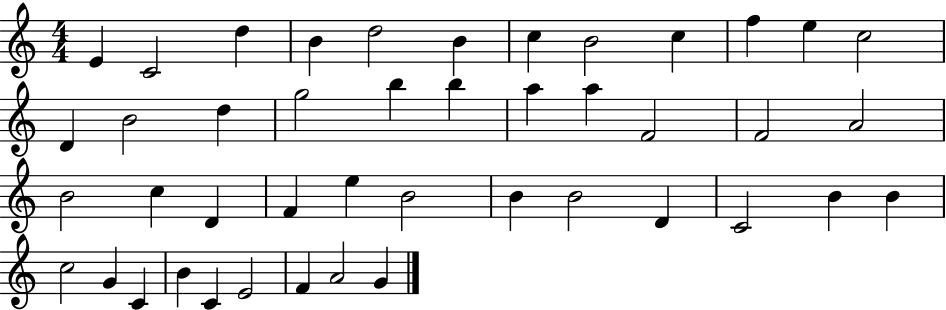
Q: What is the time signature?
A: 4/4